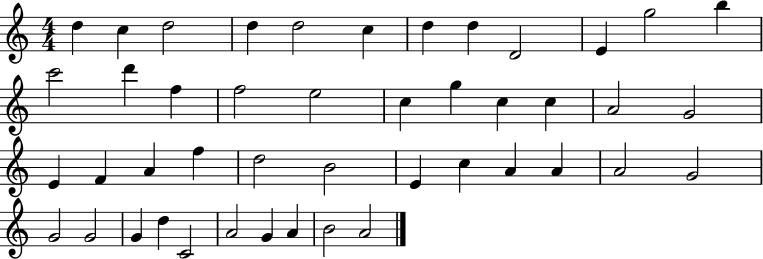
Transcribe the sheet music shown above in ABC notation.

X:1
T:
M:4/4
L:1/8
K:C
d2 c2 d4 | d2 d4 c2 | d2 d2 D4 | E2 g4 b2 |
c'4 d'2 f2 | f4 e4 | c2 g2 c2 c2 | A4 G4 |
E2 F2 A2 f2 | d4 B4 | E2 c2 A2 A2 | A4 G4 |
G4 G4 | G2 d2 C4 | A4 G2 A2 | B4 A4 |]